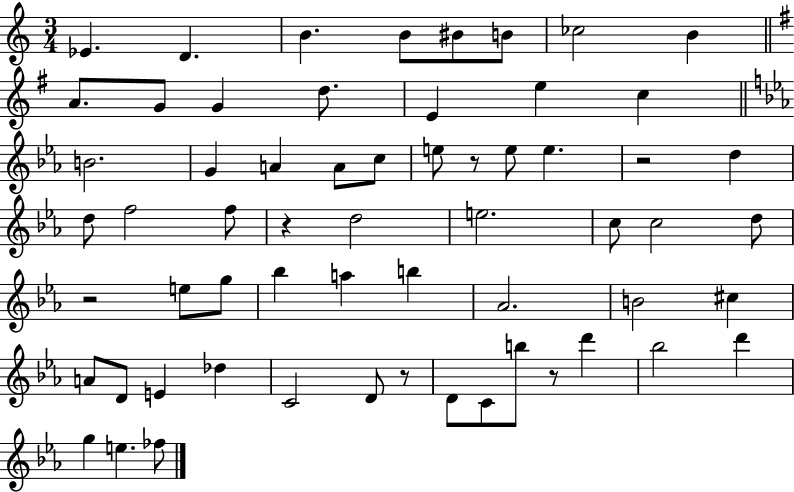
{
  \clef treble
  \numericTimeSignature
  \time 3/4
  \key c \major
  ees'4. d'4. | b'4. b'8 bis'8 b'8 | ces''2 b'4 | \bar "||" \break \key g \major a'8. g'8 g'4 d''8. | e'4 e''4 c''4 | \bar "||" \break \key ees \major b'2. | g'4 a'4 a'8 c''8 | e''8 r8 e''8 e''4. | r2 d''4 | \break d''8 f''2 f''8 | r4 d''2 | e''2. | c''8 c''2 d''8 | \break r2 e''8 g''8 | bes''4 a''4 b''4 | aes'2. | b'2 cis''4 | \break a'8 d'8 e'4 des''4 | c'2 d'8 r8 | d'8 c'8 b''8 r8 d'''4 | bes''2 d'''4 | \break g''4 e''4. fes''8 | \bar "|."
}